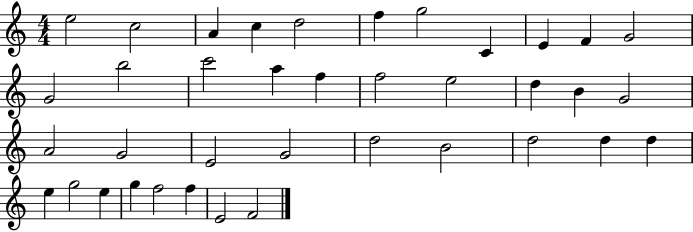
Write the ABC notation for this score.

X:1
T:
M:4/4
L:1/8
K:C
e4 c4 | A2 c2 d4 | f2 g4 C2 | E2 F2 G4 |
G4 b4 | c'4 a2 f2 | f4 e4 | d2 B2 G4 |
A4 G4 | E4 G4 | d4 B4 | d4 d2 d2 |
e2 g4 e2 | g2 f4 f2 | E4 F4 |]